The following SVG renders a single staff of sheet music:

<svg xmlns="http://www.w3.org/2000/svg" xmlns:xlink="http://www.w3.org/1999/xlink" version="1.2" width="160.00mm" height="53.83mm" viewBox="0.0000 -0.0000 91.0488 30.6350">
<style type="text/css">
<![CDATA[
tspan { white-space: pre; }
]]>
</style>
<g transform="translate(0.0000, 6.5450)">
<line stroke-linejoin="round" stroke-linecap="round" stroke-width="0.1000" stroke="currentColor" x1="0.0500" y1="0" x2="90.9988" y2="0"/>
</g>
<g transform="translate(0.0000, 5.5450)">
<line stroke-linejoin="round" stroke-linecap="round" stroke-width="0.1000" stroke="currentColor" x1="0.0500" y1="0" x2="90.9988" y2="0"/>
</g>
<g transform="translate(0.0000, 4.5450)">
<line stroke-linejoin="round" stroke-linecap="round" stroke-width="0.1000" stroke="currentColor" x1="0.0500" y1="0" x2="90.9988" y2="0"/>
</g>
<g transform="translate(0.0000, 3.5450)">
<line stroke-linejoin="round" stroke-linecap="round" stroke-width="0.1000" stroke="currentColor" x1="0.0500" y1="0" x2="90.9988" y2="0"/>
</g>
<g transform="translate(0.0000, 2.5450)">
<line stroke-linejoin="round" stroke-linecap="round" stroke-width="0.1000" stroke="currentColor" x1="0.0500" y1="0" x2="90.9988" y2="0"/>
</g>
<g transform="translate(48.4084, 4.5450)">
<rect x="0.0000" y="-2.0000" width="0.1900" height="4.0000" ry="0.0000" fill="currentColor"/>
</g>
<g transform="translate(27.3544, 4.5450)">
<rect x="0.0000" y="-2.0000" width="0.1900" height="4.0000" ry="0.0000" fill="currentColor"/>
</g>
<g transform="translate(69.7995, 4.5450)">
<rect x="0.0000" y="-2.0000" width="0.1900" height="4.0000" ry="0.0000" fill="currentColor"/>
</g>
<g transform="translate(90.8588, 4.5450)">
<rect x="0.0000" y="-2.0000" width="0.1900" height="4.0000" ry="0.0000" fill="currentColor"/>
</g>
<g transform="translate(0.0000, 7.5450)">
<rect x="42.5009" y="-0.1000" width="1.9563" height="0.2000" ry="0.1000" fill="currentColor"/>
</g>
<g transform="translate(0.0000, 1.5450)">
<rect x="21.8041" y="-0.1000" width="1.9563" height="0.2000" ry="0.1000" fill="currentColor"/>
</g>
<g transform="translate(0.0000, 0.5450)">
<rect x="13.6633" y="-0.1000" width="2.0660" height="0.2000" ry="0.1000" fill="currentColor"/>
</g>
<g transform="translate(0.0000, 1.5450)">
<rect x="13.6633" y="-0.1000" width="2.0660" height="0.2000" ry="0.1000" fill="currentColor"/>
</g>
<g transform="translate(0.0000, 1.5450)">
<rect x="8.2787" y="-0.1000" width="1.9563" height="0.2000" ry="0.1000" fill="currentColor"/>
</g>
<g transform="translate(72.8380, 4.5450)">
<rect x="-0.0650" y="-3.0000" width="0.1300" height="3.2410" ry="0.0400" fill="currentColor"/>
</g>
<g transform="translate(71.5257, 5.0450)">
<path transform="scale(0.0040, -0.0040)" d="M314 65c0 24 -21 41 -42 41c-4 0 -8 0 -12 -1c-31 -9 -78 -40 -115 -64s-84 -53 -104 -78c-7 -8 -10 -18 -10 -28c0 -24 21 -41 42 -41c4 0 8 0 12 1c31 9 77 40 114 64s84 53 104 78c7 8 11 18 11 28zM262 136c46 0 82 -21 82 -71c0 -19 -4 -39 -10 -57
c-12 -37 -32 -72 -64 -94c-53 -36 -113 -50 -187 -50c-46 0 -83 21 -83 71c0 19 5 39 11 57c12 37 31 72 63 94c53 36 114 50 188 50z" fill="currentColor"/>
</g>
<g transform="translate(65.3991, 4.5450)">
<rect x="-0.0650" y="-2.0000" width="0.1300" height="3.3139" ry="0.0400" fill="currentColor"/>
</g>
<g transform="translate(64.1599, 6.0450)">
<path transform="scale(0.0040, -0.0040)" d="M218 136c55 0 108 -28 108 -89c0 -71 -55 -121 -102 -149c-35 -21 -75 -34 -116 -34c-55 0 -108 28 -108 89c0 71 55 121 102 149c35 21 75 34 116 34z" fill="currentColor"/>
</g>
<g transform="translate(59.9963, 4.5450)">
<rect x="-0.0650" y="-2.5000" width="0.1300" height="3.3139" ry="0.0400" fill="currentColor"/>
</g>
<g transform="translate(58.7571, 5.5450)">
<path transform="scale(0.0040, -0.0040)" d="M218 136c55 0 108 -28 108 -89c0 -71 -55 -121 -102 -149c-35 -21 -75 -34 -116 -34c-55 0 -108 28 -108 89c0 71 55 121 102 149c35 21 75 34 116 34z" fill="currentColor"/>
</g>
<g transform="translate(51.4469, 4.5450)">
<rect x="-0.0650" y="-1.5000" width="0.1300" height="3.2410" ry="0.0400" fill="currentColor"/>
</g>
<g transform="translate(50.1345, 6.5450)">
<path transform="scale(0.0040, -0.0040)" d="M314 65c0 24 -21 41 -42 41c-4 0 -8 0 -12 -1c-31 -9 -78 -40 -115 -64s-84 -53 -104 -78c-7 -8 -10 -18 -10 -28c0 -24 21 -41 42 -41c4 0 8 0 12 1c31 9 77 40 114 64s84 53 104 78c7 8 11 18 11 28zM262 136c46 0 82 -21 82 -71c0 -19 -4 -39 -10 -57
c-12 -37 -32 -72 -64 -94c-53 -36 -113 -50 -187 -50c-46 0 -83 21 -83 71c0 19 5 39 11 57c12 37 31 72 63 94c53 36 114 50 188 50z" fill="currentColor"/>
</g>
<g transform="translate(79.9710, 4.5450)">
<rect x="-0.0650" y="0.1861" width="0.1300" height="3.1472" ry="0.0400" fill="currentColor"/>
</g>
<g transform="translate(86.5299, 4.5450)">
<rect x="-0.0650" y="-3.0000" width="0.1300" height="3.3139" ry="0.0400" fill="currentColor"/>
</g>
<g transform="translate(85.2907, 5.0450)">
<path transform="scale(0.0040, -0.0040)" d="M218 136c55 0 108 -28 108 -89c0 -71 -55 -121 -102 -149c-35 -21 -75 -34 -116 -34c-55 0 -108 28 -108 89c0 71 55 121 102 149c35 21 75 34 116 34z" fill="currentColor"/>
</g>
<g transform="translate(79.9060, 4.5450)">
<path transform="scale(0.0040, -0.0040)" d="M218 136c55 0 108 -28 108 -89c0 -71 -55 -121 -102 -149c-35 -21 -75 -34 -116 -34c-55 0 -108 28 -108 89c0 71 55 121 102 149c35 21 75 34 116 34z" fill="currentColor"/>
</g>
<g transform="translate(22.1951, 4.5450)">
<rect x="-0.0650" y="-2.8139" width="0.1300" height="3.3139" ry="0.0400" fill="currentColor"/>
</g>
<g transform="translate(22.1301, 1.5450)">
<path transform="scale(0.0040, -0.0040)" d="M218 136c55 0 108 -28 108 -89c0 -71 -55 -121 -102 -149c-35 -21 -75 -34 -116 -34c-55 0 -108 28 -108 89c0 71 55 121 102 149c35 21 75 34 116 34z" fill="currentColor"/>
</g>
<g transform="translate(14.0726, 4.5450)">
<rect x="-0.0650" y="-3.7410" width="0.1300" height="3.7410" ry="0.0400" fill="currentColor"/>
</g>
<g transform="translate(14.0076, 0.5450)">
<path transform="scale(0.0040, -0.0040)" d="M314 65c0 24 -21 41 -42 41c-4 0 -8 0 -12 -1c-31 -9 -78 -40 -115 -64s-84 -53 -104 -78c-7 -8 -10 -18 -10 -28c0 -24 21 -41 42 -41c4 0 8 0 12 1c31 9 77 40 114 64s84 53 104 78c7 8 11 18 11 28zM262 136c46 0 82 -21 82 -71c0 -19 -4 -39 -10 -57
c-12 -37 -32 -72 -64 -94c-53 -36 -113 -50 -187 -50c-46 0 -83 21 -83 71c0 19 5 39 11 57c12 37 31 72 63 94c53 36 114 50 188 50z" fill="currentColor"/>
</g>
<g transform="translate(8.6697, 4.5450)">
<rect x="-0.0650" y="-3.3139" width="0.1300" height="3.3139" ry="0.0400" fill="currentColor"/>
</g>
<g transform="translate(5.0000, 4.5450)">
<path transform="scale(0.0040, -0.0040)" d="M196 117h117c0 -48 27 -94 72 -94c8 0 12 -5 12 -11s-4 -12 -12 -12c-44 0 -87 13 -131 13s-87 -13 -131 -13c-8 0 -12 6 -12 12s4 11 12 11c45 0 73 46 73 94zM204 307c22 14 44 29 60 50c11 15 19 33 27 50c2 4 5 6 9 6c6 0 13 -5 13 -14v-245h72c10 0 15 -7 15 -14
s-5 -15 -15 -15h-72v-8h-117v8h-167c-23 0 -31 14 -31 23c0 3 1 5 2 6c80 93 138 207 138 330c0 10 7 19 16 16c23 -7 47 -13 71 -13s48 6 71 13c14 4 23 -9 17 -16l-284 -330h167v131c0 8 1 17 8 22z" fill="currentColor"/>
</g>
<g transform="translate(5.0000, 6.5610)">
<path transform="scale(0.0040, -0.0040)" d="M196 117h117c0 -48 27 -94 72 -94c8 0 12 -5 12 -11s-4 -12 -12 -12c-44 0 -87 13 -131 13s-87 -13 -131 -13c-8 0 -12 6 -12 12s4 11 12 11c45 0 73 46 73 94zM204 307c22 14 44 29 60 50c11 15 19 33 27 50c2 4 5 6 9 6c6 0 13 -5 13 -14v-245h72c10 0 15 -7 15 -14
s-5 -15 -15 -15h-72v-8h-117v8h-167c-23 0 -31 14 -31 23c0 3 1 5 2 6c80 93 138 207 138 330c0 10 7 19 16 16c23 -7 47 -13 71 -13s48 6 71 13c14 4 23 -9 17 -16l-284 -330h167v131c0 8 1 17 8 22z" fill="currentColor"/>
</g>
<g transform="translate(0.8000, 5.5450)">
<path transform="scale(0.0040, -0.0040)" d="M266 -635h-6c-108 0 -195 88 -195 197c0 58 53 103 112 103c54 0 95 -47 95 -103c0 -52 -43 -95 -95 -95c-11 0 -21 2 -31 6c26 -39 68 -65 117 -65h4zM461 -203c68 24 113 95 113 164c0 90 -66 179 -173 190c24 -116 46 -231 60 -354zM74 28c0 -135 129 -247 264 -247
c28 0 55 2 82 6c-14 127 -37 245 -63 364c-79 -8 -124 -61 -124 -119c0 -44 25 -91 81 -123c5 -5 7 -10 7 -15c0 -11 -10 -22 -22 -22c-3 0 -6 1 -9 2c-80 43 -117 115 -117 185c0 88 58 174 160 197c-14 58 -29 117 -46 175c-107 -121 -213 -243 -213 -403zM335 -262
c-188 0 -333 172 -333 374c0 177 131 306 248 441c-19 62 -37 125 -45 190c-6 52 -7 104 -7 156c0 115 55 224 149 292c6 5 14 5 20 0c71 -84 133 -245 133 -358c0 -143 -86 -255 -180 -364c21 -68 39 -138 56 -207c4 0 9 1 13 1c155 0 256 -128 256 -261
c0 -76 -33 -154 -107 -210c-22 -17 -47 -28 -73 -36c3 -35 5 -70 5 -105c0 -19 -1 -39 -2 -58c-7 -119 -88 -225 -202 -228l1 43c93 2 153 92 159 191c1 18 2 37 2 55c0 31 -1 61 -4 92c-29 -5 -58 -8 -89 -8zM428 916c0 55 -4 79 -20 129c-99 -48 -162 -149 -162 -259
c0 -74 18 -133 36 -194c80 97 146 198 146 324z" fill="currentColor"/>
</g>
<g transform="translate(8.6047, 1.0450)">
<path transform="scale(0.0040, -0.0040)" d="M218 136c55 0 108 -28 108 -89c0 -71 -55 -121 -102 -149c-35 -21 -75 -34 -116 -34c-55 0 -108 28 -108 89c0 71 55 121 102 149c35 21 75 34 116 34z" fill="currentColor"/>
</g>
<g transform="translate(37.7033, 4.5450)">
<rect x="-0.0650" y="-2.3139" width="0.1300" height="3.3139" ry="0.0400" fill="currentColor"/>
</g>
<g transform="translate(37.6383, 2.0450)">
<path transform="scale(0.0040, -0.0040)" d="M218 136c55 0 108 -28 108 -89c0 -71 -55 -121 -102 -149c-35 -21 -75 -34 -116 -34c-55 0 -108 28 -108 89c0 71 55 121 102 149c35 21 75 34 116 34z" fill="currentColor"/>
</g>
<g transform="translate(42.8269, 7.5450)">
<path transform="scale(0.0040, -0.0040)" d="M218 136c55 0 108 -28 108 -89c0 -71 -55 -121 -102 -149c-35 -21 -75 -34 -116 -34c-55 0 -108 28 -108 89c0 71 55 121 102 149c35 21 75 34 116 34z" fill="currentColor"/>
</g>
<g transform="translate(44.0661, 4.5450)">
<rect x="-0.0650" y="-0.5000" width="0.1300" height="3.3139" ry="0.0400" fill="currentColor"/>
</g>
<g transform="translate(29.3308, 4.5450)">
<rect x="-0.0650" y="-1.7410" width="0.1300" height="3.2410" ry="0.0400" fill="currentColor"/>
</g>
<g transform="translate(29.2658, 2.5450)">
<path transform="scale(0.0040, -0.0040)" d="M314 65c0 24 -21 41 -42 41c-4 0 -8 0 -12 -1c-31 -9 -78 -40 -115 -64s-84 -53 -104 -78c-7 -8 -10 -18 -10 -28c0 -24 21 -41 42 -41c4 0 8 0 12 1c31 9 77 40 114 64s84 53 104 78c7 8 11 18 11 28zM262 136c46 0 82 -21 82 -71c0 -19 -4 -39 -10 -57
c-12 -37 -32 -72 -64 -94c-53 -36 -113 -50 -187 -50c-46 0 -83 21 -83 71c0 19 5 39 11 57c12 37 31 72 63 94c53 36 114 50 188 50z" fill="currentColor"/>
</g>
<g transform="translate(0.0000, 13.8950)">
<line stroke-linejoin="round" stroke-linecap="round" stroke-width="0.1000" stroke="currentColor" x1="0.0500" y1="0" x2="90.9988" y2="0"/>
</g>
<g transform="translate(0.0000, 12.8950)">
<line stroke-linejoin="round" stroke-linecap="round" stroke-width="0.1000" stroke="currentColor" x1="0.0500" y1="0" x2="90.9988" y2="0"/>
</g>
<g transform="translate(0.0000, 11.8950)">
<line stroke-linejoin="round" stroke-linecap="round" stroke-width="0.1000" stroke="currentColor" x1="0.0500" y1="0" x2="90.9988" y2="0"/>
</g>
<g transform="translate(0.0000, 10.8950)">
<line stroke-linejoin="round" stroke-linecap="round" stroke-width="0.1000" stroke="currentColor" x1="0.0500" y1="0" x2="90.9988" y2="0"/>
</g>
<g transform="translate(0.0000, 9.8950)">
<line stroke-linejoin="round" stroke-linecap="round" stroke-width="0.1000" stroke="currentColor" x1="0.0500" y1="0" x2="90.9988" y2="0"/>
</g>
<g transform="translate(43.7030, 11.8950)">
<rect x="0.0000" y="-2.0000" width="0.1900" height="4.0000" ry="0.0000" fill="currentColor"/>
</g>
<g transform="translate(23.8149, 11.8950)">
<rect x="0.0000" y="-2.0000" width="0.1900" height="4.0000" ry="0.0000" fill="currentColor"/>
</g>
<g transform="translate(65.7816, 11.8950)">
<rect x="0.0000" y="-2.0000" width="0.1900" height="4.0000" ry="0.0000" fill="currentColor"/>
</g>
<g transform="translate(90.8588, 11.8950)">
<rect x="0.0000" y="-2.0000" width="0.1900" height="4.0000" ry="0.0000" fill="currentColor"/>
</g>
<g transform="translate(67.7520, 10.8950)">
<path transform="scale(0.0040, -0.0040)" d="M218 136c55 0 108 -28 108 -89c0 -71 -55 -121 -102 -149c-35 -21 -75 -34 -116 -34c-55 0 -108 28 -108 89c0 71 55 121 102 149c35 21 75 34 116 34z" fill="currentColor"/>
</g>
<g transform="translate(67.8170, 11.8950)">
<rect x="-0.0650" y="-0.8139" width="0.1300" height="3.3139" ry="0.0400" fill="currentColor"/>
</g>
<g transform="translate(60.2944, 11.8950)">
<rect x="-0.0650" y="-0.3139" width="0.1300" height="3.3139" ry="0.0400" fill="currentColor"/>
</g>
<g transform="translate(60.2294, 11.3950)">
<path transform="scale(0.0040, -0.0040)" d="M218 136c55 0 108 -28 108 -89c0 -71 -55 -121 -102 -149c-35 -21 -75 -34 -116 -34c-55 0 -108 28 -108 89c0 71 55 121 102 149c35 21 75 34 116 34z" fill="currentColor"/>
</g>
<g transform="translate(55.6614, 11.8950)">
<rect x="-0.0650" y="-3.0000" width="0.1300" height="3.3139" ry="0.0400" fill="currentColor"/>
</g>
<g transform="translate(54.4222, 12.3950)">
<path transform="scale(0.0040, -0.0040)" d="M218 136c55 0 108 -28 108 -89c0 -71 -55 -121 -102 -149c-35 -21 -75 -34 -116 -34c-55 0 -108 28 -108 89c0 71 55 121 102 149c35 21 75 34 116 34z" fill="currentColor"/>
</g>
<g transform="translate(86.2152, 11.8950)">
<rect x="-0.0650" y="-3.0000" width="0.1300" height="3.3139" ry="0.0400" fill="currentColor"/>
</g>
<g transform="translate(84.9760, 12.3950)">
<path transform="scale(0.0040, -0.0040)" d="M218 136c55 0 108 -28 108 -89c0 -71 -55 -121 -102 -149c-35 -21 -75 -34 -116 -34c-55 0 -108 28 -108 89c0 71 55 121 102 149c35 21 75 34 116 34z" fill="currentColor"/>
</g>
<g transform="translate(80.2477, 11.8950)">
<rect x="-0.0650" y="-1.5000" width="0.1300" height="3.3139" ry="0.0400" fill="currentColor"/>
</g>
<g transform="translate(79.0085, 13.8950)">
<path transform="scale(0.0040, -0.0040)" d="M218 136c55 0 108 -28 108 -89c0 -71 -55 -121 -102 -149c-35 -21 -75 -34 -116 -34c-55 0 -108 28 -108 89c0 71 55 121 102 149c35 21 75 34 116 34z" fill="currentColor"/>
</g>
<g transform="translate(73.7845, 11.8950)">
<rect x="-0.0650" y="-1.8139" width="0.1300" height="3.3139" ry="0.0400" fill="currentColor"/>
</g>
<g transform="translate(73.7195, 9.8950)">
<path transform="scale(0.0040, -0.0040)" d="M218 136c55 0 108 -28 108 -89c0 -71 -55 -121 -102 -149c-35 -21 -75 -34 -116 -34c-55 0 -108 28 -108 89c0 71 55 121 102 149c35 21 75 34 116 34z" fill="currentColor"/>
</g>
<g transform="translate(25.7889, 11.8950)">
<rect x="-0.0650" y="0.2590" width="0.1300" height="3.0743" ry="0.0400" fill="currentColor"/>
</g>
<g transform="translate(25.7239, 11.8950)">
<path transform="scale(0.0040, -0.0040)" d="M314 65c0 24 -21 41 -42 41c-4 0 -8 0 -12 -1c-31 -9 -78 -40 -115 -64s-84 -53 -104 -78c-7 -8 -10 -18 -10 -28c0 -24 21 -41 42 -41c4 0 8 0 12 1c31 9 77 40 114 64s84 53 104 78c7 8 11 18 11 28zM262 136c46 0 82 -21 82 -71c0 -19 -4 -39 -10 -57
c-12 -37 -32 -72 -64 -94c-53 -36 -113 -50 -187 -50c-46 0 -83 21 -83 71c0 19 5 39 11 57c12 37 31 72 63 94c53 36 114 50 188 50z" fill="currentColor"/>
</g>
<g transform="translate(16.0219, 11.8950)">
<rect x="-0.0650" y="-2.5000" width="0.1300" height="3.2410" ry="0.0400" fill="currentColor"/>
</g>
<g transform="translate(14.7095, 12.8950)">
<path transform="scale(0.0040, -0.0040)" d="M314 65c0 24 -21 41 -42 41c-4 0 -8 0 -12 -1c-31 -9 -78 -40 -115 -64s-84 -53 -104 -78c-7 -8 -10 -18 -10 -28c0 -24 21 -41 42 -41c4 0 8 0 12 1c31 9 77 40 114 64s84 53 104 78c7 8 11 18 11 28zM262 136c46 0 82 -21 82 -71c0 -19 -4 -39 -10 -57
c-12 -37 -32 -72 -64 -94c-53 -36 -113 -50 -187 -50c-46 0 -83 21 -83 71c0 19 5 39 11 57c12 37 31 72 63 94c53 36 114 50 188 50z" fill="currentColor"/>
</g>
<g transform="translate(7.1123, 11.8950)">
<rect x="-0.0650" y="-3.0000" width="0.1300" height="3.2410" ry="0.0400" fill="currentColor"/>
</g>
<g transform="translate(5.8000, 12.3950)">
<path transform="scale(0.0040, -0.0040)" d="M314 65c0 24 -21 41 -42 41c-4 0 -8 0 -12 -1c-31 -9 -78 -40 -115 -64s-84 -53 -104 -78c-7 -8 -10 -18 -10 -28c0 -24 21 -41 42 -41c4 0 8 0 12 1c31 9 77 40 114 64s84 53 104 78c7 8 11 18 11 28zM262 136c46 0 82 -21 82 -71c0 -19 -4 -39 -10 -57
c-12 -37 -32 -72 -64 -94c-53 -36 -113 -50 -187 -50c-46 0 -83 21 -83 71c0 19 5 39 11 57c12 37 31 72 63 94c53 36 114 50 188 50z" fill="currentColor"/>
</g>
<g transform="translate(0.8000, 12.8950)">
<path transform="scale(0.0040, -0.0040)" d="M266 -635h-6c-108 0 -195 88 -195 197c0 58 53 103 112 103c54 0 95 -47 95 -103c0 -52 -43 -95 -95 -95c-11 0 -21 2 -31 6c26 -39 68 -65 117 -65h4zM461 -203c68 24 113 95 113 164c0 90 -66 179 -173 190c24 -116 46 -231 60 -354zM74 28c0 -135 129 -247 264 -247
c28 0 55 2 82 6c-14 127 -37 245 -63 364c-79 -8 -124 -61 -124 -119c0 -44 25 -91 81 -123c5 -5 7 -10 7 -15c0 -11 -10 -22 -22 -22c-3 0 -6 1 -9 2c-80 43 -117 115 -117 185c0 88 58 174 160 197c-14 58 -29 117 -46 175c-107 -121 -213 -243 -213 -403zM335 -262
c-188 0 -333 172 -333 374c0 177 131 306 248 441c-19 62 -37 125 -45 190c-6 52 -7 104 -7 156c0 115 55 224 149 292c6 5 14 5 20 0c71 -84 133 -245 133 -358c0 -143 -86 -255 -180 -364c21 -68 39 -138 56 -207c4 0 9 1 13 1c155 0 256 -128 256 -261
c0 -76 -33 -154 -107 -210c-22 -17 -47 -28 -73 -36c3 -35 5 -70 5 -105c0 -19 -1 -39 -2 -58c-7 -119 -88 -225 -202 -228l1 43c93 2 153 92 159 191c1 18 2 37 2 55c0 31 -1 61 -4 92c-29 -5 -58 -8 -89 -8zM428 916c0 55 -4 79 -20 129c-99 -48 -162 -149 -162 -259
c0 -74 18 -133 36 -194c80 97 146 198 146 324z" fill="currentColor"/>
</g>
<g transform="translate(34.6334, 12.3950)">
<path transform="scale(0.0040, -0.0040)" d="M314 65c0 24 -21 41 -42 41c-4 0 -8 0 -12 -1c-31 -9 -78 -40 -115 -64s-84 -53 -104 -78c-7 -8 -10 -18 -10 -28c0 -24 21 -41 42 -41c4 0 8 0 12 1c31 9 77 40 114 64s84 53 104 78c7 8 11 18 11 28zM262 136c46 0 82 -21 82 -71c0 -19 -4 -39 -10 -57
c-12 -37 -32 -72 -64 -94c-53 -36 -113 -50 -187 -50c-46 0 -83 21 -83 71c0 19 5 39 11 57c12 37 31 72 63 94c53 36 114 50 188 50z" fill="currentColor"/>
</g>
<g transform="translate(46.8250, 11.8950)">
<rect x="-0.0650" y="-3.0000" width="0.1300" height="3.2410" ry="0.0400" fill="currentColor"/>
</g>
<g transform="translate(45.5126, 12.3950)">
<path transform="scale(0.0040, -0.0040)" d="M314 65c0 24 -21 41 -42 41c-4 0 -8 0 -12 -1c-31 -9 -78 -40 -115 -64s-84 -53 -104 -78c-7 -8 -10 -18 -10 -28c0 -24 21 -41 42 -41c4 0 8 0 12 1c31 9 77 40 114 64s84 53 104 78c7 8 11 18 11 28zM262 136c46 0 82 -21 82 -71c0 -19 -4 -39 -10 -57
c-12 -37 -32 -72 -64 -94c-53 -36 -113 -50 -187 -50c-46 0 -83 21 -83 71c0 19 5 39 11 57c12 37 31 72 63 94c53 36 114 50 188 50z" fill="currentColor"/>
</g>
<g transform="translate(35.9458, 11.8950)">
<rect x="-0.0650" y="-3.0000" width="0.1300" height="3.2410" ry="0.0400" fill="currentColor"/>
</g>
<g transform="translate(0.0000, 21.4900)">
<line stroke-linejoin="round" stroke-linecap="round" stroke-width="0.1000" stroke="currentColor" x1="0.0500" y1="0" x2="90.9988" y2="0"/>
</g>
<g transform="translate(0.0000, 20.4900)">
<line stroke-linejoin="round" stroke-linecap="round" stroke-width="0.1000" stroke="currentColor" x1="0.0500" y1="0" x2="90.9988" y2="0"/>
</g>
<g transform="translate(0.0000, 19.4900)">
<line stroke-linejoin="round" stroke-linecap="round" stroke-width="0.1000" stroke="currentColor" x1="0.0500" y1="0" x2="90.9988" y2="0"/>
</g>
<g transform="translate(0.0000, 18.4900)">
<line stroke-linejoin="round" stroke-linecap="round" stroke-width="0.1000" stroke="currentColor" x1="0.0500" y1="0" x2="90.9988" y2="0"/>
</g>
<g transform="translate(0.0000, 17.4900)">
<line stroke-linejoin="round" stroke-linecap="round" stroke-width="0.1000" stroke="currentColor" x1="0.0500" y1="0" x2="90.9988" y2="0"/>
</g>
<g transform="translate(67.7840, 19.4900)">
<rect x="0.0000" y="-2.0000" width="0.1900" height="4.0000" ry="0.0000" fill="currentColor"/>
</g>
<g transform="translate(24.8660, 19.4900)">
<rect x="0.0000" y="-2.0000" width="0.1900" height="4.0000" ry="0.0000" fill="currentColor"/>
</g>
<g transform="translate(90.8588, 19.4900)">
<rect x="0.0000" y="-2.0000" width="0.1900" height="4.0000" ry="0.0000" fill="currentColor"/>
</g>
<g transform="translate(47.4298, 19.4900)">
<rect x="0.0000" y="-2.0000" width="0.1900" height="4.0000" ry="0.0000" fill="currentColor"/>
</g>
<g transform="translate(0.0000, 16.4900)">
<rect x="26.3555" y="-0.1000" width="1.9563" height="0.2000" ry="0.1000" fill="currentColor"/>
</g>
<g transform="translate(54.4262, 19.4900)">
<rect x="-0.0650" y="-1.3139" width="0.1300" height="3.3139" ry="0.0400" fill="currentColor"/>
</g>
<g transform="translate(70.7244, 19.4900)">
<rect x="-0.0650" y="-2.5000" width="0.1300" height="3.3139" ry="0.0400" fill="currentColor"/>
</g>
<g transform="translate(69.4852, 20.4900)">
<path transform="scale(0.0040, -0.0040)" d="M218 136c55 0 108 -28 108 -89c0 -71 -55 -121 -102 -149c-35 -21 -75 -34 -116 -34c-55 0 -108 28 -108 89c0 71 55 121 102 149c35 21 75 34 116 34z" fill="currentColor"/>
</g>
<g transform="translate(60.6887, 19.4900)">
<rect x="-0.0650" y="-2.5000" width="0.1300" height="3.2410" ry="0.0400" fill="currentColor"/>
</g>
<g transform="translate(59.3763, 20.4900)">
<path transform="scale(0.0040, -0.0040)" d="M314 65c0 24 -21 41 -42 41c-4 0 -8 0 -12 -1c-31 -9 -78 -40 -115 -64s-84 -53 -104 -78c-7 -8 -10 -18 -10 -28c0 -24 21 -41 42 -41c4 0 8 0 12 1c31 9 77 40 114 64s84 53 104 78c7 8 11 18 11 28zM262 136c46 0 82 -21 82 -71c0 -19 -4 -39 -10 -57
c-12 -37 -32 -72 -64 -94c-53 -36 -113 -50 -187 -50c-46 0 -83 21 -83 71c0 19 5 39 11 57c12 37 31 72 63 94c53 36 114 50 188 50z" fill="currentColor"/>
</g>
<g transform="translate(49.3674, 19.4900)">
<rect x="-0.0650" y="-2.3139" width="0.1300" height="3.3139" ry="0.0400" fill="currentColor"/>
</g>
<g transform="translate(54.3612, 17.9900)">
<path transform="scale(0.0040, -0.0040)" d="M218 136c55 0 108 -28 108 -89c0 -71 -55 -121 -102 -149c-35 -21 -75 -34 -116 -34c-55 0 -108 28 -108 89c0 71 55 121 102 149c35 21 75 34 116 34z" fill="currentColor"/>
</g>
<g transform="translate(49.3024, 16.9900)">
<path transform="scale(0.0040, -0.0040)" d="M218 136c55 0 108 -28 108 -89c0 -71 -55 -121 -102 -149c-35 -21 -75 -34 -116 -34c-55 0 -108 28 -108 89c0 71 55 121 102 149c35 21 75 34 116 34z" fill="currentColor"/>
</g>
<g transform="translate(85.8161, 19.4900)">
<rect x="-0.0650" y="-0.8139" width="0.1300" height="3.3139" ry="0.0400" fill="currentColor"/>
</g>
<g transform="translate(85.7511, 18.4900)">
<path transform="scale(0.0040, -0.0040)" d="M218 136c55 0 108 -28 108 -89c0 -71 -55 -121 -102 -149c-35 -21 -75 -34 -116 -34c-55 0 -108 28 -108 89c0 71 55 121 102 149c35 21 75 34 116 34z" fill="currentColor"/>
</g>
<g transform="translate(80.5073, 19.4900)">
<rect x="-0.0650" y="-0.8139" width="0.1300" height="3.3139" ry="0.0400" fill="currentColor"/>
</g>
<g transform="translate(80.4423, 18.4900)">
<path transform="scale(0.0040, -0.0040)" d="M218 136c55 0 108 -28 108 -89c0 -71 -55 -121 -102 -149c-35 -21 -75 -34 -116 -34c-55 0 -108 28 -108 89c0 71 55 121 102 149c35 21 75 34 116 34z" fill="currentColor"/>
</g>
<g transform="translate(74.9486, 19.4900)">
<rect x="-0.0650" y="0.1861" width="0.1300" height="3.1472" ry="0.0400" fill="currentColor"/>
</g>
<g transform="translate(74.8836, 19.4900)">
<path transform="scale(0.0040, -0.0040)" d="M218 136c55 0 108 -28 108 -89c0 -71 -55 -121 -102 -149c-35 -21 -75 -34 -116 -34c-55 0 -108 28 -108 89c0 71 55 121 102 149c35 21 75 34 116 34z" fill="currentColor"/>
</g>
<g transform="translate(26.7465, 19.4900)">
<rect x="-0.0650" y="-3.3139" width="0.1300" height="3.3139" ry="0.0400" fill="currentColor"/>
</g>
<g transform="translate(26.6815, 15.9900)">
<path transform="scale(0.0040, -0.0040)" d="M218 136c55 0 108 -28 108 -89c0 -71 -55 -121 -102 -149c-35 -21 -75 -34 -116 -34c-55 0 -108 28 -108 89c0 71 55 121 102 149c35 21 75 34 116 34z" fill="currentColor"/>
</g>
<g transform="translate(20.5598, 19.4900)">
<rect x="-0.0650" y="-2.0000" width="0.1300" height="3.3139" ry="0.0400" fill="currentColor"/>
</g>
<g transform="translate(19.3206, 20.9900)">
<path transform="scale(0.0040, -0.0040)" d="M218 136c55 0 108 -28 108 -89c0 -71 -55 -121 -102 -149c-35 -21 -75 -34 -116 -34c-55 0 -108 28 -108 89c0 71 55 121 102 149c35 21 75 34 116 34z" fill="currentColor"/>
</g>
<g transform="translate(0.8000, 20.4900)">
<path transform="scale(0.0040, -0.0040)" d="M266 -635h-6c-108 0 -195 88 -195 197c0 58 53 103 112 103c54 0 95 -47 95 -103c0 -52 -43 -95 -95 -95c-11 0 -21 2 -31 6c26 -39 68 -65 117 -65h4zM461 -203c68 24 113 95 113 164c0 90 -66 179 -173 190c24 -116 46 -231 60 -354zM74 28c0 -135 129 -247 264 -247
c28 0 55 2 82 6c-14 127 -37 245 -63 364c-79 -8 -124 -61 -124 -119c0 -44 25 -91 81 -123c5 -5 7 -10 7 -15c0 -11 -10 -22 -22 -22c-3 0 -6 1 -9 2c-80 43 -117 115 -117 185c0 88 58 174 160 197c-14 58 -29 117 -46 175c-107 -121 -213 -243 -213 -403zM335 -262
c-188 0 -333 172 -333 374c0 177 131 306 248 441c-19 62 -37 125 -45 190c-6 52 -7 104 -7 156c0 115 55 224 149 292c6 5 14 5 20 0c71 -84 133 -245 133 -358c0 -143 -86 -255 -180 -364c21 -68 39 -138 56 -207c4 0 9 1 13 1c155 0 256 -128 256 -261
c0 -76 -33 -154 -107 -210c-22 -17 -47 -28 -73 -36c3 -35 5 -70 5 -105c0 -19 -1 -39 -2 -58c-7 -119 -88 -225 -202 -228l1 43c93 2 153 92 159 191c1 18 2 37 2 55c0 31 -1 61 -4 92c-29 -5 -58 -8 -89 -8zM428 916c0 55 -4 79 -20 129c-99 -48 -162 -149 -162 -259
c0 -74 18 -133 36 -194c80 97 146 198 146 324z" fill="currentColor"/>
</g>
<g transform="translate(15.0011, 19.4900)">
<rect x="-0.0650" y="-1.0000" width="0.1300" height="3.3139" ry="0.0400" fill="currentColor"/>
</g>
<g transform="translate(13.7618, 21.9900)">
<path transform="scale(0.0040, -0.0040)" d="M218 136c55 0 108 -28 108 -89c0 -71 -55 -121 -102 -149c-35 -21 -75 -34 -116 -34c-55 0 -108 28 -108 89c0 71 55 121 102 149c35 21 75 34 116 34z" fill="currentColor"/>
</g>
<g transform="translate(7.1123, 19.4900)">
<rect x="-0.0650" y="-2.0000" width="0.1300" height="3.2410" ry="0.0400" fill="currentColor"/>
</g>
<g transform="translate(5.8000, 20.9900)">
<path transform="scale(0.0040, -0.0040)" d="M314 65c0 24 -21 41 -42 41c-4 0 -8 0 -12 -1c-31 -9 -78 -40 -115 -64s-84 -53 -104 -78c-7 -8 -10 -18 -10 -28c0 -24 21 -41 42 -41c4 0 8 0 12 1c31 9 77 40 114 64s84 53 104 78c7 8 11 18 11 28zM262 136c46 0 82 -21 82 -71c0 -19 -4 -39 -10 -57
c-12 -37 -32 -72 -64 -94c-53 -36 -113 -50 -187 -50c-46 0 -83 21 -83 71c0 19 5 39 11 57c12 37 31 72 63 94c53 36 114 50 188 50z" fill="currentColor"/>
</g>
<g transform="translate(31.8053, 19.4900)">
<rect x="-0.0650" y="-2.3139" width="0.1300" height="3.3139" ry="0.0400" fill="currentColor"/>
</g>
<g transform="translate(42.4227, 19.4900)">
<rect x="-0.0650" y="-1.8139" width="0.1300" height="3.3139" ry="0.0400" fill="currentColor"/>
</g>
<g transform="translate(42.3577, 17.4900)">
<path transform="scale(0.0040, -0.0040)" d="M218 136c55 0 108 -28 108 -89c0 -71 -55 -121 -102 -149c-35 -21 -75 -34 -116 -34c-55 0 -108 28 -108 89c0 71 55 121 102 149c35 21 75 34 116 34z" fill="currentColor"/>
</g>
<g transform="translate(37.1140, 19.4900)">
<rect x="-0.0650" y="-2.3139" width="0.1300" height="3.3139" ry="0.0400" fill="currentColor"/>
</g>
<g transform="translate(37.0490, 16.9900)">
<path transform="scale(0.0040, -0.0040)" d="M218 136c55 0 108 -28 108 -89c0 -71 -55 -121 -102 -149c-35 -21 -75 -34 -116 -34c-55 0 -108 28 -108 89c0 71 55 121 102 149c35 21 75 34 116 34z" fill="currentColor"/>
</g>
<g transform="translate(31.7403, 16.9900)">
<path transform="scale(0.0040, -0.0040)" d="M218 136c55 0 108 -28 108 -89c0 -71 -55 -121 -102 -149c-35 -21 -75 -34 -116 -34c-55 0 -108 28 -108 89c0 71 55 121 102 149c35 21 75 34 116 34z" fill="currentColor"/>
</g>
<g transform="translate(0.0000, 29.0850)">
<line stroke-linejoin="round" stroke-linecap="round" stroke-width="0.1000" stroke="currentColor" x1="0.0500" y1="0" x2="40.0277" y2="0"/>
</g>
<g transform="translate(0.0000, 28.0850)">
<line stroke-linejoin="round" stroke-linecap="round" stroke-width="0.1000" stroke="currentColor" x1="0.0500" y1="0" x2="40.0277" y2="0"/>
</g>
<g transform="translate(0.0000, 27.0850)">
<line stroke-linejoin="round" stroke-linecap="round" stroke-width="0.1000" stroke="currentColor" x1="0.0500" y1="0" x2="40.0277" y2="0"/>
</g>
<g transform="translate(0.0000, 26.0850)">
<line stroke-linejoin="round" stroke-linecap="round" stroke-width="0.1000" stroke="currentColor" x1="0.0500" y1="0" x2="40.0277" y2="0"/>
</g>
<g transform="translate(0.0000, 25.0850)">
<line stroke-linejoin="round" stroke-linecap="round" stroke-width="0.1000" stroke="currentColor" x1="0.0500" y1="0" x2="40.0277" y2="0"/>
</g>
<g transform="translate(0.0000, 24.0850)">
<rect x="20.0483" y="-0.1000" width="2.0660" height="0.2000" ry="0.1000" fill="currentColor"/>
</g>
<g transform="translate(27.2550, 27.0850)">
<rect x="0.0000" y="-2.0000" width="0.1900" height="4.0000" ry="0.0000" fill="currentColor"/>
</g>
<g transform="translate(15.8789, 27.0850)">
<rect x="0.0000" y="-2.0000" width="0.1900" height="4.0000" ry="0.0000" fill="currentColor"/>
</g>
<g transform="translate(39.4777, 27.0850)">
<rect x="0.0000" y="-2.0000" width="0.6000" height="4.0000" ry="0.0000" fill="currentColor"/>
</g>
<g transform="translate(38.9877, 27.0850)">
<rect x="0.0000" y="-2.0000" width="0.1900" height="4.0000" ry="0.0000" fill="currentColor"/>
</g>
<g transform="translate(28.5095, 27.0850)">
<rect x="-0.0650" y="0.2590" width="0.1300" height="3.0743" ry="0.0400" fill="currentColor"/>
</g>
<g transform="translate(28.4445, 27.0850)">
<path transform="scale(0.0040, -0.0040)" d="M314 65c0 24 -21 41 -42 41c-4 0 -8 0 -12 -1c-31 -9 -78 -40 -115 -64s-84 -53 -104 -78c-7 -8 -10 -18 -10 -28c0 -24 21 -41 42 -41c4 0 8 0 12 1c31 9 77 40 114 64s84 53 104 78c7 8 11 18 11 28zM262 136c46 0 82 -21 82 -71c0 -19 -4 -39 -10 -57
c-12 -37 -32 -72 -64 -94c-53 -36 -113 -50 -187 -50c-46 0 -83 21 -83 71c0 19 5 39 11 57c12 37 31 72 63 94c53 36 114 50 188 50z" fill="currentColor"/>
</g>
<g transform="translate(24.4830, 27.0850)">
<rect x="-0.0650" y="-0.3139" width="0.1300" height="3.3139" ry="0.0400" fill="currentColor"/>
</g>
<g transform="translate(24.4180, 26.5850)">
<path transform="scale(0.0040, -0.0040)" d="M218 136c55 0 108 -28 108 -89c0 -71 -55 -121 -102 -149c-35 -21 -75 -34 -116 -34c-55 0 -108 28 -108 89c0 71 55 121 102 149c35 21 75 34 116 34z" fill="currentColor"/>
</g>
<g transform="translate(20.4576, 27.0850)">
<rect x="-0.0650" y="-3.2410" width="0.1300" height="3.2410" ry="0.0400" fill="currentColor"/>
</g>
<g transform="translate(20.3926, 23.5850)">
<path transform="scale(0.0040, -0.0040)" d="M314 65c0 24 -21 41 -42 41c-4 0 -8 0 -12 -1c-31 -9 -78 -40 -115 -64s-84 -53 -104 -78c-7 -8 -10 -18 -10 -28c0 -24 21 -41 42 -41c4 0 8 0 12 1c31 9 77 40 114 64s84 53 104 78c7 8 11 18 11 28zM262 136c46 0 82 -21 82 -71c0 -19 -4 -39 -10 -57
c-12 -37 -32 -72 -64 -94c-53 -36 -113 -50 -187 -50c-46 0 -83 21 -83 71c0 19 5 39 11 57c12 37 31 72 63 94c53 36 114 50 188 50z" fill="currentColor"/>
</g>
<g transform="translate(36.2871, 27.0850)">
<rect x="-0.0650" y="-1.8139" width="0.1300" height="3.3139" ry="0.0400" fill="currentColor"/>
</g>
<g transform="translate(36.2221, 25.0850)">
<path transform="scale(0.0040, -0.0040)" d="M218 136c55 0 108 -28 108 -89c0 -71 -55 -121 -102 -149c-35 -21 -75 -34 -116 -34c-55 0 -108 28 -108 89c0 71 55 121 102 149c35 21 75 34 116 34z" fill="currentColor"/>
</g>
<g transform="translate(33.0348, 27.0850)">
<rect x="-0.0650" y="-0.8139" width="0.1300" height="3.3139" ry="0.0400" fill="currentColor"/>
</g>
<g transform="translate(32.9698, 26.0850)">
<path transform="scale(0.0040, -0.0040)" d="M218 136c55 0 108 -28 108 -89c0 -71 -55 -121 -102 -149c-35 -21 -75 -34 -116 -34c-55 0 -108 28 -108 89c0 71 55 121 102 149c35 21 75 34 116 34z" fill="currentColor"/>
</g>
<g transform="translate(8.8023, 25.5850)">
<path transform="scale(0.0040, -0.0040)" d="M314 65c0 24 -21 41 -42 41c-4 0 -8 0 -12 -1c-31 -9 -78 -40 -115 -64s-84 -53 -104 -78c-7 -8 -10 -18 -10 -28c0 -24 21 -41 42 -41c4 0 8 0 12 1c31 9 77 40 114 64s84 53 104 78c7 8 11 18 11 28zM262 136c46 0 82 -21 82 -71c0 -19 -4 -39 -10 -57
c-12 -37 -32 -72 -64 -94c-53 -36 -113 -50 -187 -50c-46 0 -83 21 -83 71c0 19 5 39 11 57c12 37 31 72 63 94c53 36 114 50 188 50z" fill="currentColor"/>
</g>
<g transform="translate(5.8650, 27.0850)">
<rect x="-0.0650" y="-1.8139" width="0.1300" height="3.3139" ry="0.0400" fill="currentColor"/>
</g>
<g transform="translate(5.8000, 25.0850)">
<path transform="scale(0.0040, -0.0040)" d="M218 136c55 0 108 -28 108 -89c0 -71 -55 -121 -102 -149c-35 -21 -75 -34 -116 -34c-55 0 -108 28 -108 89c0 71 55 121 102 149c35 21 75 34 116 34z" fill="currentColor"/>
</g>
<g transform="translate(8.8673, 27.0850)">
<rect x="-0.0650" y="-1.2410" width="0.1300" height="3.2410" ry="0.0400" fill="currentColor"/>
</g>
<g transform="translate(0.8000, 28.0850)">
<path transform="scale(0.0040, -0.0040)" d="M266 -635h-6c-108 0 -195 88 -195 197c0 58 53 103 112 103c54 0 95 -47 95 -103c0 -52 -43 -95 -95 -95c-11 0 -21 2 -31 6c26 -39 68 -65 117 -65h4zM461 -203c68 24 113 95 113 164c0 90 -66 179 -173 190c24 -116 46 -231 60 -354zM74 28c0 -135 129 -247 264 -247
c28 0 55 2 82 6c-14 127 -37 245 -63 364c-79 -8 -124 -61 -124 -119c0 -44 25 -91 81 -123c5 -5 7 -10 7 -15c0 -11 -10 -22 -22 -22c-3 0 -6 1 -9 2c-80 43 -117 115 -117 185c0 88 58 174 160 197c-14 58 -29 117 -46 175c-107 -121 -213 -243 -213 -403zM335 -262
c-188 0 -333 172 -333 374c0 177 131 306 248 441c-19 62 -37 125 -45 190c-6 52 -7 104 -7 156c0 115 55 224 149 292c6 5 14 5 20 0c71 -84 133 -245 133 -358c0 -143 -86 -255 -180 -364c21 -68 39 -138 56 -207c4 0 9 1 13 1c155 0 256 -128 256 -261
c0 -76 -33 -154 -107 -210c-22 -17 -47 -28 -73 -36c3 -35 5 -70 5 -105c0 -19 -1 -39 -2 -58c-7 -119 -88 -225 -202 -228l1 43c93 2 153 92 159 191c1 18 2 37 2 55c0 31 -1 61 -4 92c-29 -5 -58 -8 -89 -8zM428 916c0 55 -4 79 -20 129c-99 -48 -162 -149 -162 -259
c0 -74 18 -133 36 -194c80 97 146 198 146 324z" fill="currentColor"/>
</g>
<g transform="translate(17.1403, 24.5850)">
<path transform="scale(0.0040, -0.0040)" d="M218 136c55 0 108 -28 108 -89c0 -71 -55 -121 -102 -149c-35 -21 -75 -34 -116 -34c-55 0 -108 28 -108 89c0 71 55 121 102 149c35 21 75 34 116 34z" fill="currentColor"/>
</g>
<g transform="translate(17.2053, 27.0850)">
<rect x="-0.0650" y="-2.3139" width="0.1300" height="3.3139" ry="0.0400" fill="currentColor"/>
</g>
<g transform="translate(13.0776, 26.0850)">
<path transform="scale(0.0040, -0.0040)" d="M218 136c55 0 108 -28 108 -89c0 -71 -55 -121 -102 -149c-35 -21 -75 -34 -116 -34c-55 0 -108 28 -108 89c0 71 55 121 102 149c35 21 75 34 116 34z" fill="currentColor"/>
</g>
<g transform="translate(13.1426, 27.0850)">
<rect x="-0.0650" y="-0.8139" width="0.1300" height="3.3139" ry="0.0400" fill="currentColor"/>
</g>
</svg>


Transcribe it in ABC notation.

X:1
T:
M:4/4
L:1/8
K:C
b2 c'4 a2 | f4 g2 C2 | E4 G2 F2 | A4 B2 A2 |
A4 G4 | B4 A4 | A4 A2 c2 | d2 f2 E2 A2 |
F4 D2 F2 | b2 g2 g2 f2 | g2 e2 G4 | G2 B2 d2 d2 |
f2 e4 d2 | g2 b4 c2 | B4 d2 f2 |]